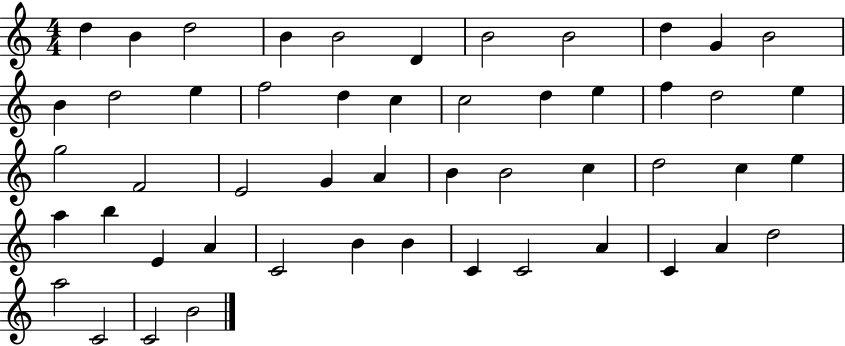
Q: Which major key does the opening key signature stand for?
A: C major